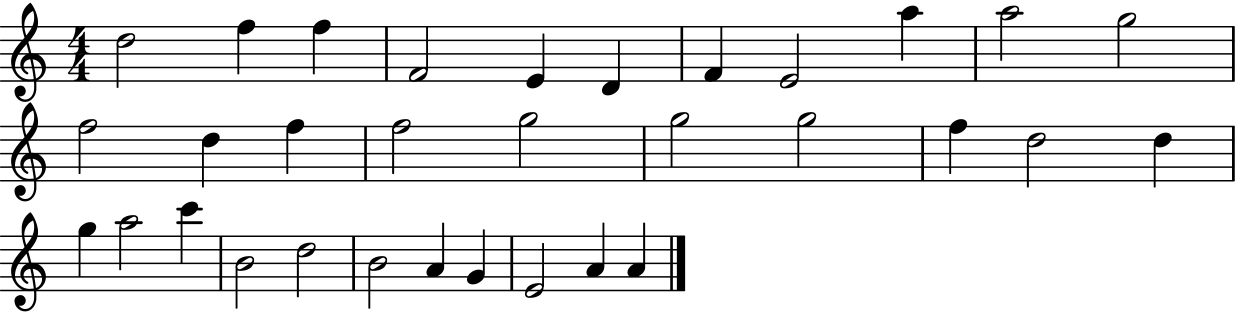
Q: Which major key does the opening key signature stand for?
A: C major